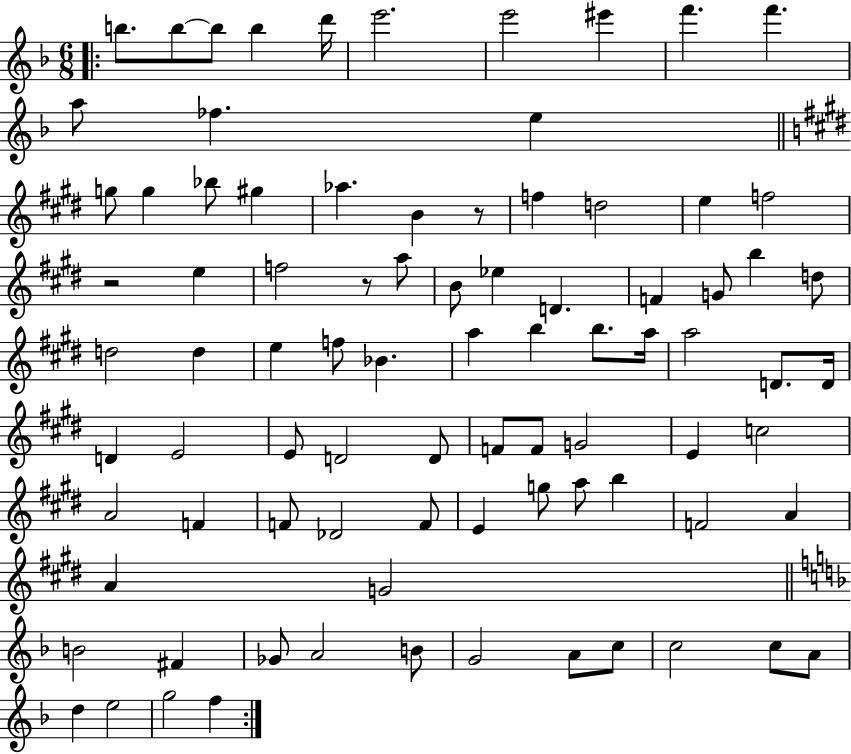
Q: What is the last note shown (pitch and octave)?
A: F5